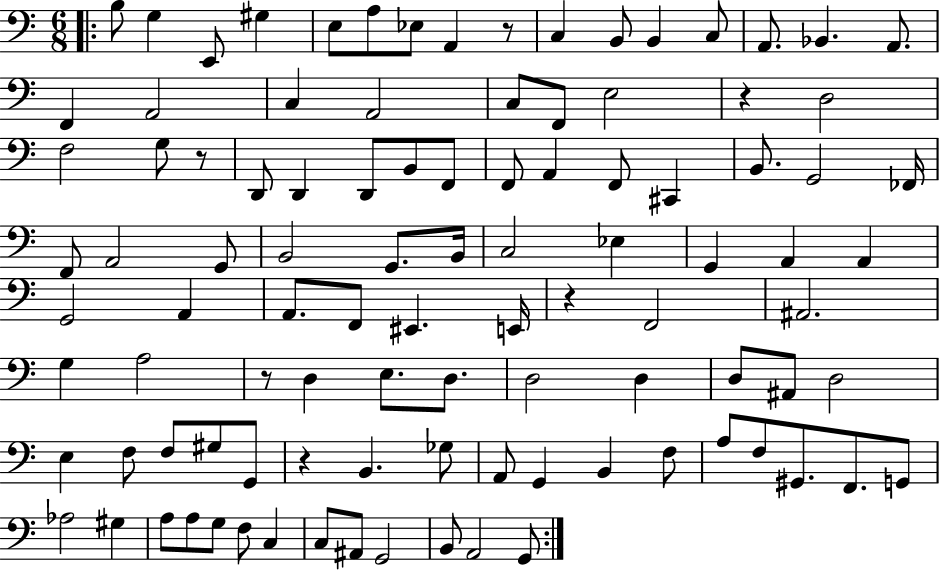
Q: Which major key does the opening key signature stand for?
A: C major